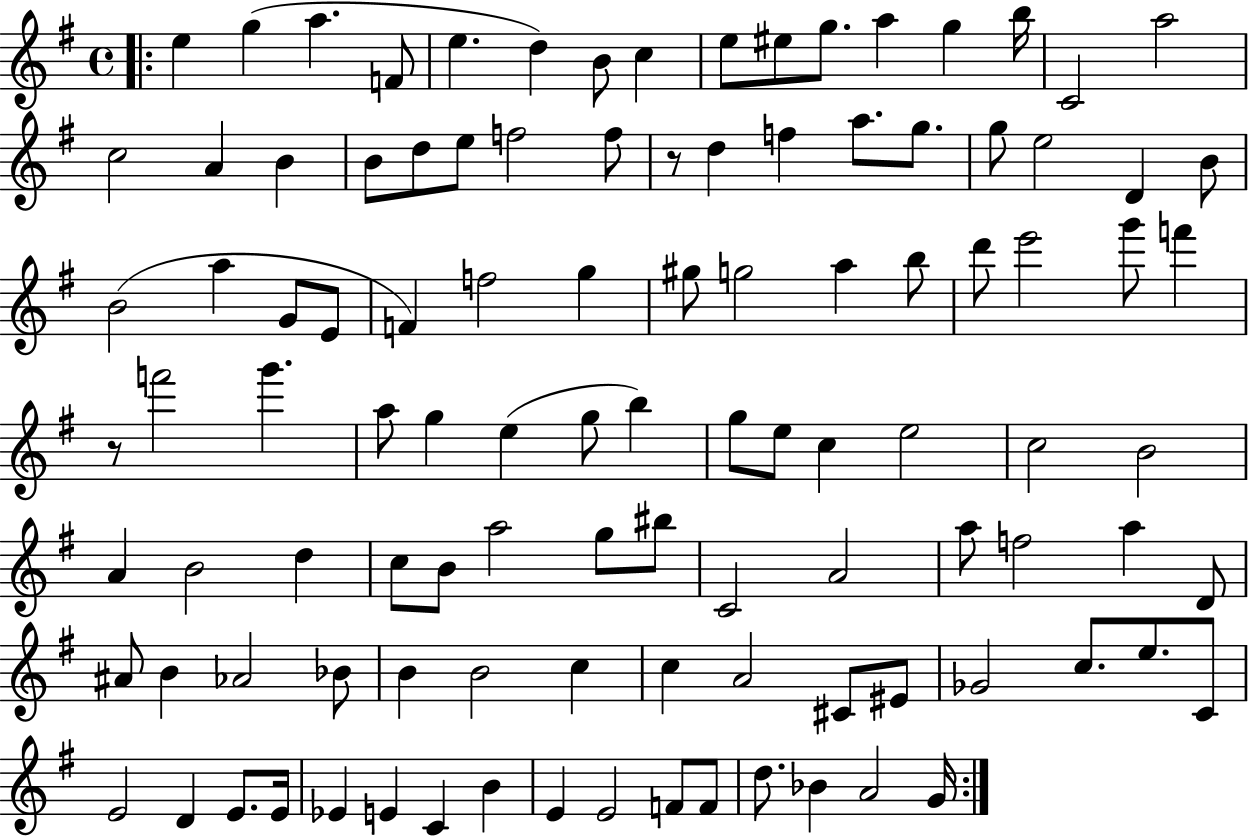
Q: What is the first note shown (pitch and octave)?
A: E5